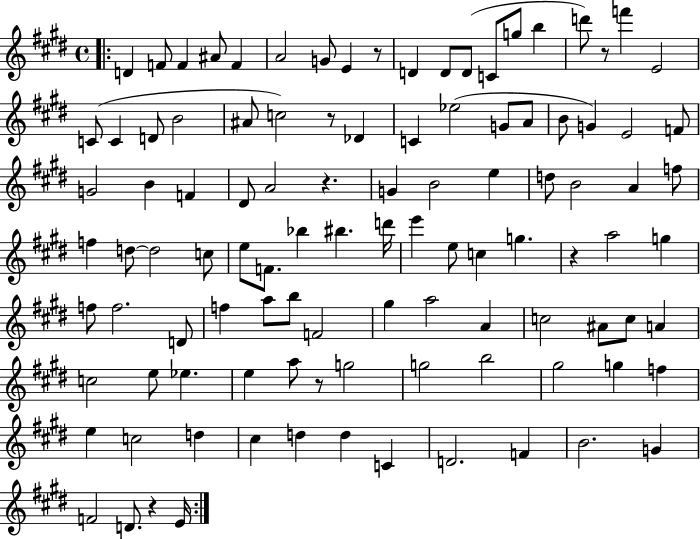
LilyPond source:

{
  \clef treble
  \time 4/4
  \defaultTimeSignature
  \key e \major
  \repeat volta 2 { \bar ".|:" d'4 f'8 f'4 ais'8 f'4 | a'2 g'8 e'4 r8 | d'4 d'8 d'8( c'8 g''8 b''4 | d'''8) r8 f'''4 e'2 | \break c'8( c'4 d'8 b'2 | ais'8 c''2) r8 des'4 | c'4 ees''2( g'8 a'8 | b'8 g'4) e'2 f'8 | \break g'2 b'4 f'4 | dis'8 a'2 r4. | g'4 b'2 e''4 | d''8 b'2 a'4 f''8 | \break f''4 d''8~ d''2 c''8 | e''8 f'8. bes''4 bis''4. d'''16 | e'''4 e''8 c''4 g''4. | r4 a''2 g''4 | \break f''8 f''2. d'8 | f''4 a''8 b''8 f'2 | gis''4 a''2 a'4 | c''2 ais'8 c''8 a'4 | \break c''2 e''8 ees''4. | e''4 a''8 r8 g''2 | g''2 b''2 | gis''2 g''4 f''4 | \break e''4 c''2 d''4 | cis''4 d''4 d''4 c'4 | d'2. f'4 | b'2. g'4 | \break f'2 d'8. r4 e'16 | }
}